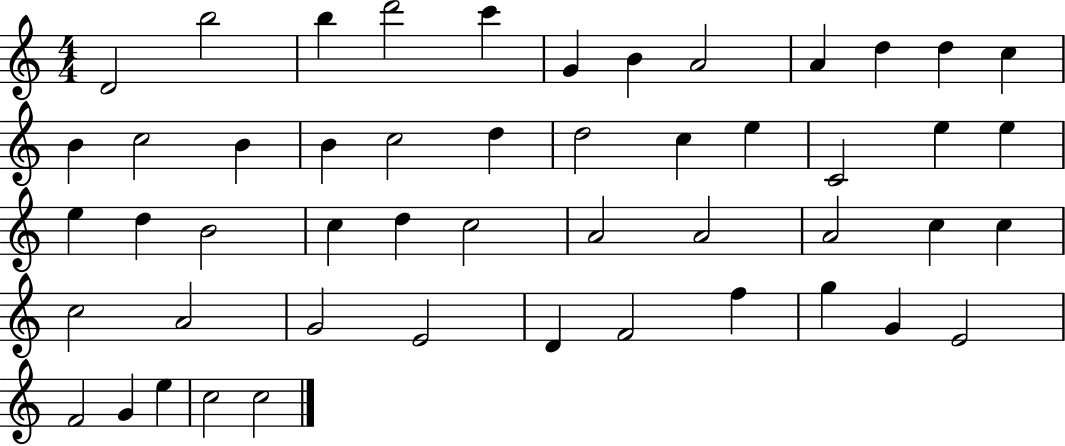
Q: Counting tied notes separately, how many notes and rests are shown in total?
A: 50